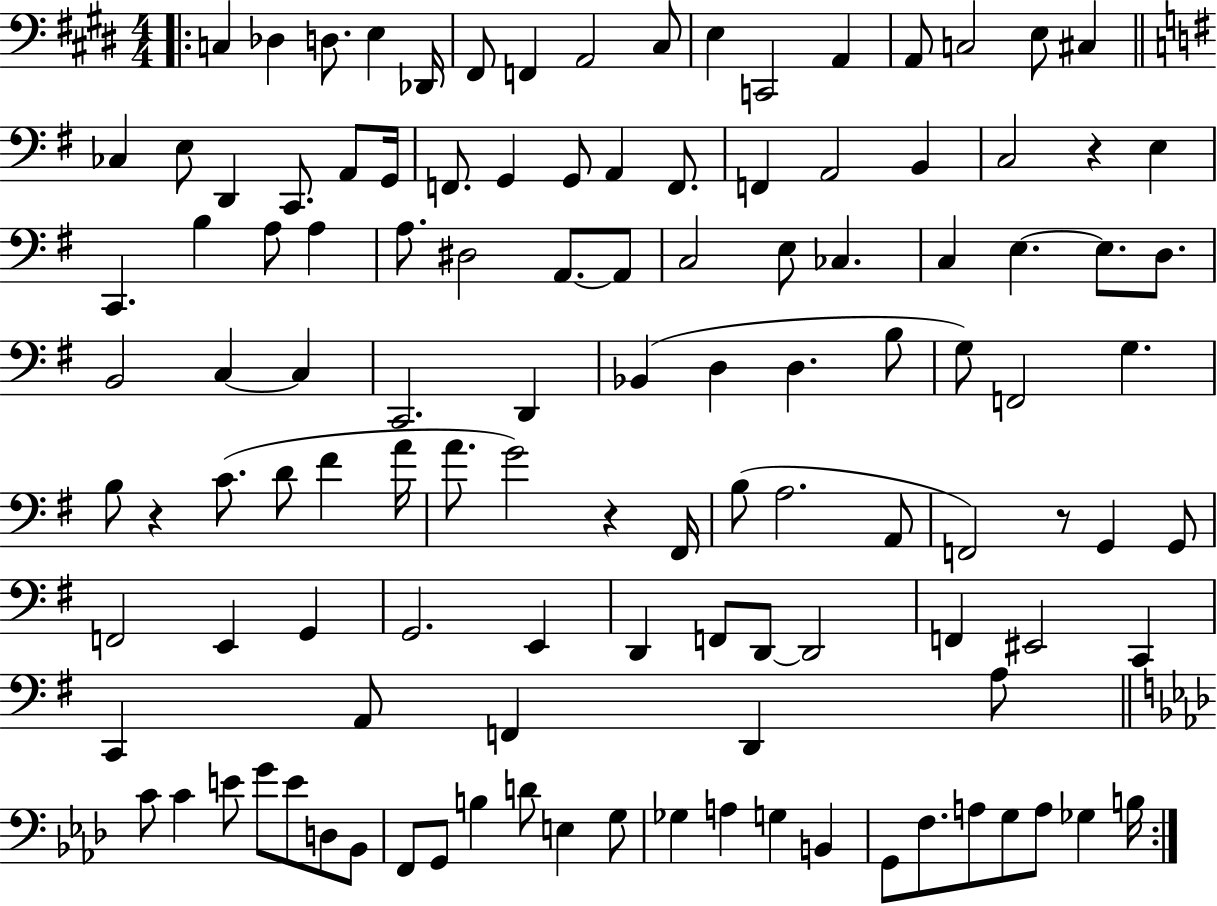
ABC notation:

X:1
T:
M:4/4
L:1/8
K:E clef=bass
|: =C,2 _D,2 =D,3/2 E,2 _D,,/2 | F,, =F,,2 A,,4 C, | E,2 =C,,4 A,,2 | A,, =C,4 E, ^C,2 ||
K:G clef=bass
_C,2 E, D,,2 =C,,3/2 A,, G,,/2 | =F,,3/2 G,,2 G,, A,,2 =F,,3/2 | =F,,2 A,,4 B,,2 | C,4 z2 E,2 |
C,,3 B,2 A, A,2 | A,3/2 ^D,4 A,,3/2- A,, | C,4 E, _C,3 | C,2 E,3- E,3/2 D,3/2 |
B,,4 C,2- C,2 | C,,6 D,,2 | (_B,,2 D,2 D,3 =B, | G,) =F,,4 G,3 |
B, z2 (C3/2 D F2 A/2 | A3/2 G4) z2 F,,/2 | (B, A,6 A,, | =F,,4) z G,,2 G,, |
=F,,4 E,,2 G,,2 | G,,6 E,,2 | D,,2 =F,, D,,- D,,4 | =F,,2 ^E,,4 C,,2 |
C,,2 A,, =F,,2 D,,2 A, ||
K:Ab clef=bass
C C2 =E G =E =D, B,, | F,, G,, =B,2 =D =E,2 G, | _G,2 =A,2 =G,2 =B,,2 | G,, F,3/2 =A, G, =A, _G,2 =B,/2 :|